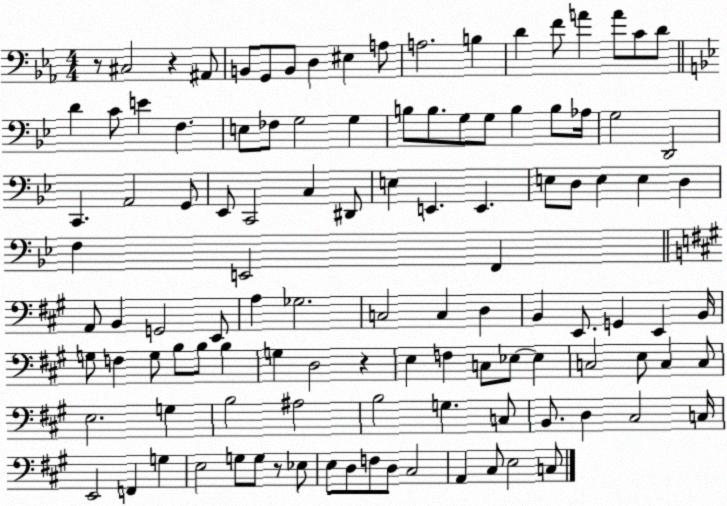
X:1
T:
M:4/4
L:1/8
K:Eb clef=bass
z ^C,4 z2 ^A,, | =B,, G,, =B,, D,2 ^E,2 =A, | =A,6 =B,2 | D2 F =A2 =A C D ||
K:Gm clef=bass
D2 C =E2 F,3 | =E, _F, G,4 G,2 | =B, =B,3/2 G, G, =B,2 =B, _A,/2 | G,4 D,,4 |
C,,3 A,,4 G,, | E,, C,,4 C,2 ^D,, | =E,2 =E,,3 =E,,3 | =E, D, =E,2 =E,2 D,2 |
F,2 =E,,4 F,,2 ||
K:A clef=bass
A,, B,,2 =G,,4 E,, | A,2 _G,6 | =C,4 =C,2 D,2 | B,,2 E,,3/2 =G,,2 E,,2 B,,/2 |
=G, =F,2 =G, B, B, B,2 | =G,2 D,4 z2 | E,2 =F,2 =C, _E,- _E,2 | =C,4 E, =C,2 =C, |
E,6 =G,2 | B,4 ^A,4 | B,4 =G,3 =C, | B,,3/2 D,2 C,4 =C,/2 |
E,,4 =F,,2 =G,2 | E,4 =G, =G, z _E, | E, D, =F, D, C,4 | A,,2 C, E,4 =C, |]